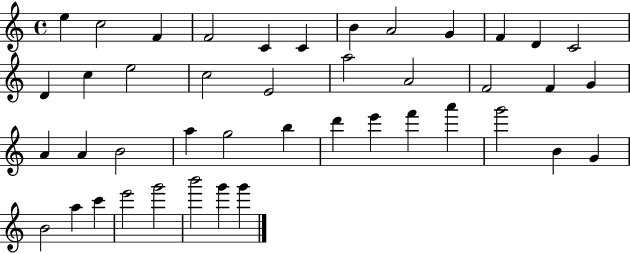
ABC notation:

X:1
T:
M:C
L:1/8
K:C
e2 c4 F2 | F4 C2 C2 | B2 A4 G2 | F2 D2 C4 |
D2 c2 e4 | c4 E4 | a4 A4 | F4 F2 G2 |
A2 A2 B4 | a2 g4 b2 | d'2 e'2 f'2 a'2 | g'4 B2 G2 |
B4 a2 c'2 | e'4 g'4 | b'4 g'2 g'2 |]